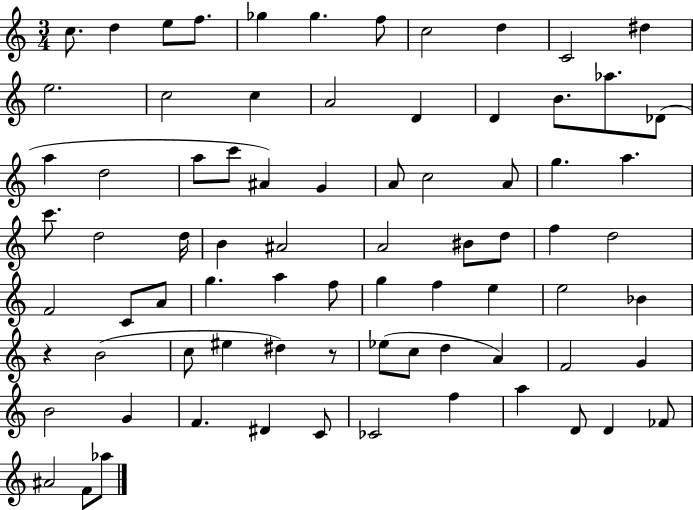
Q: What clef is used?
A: treble